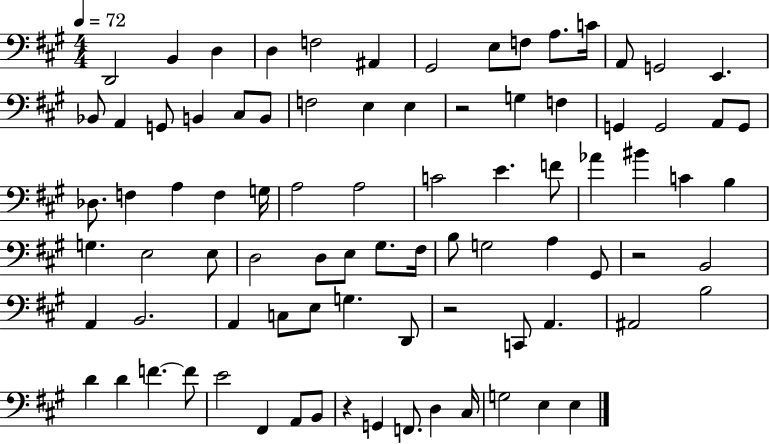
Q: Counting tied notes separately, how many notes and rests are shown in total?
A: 86